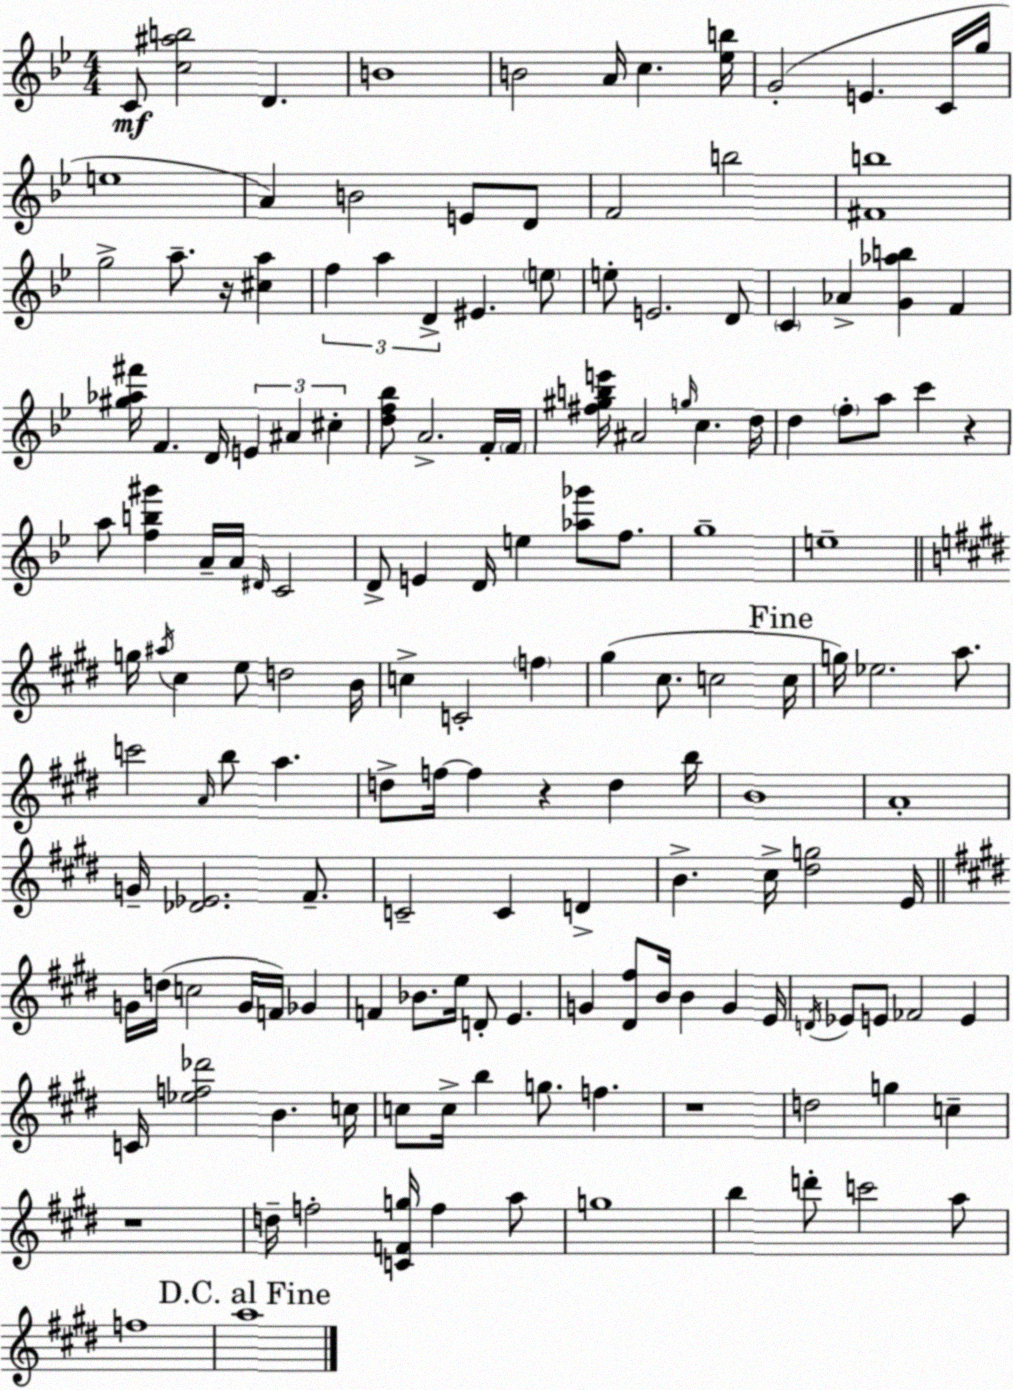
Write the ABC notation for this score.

X:1
T:
M:4/4
L:1/8
K:Gm
!mf!C [c^a=b]4 D3 | =B8 | =B4 A/2 c3 [e=b]/2 | (.G4 =E3 C/2 g/2 |
=e8 | A2) =B4 =E D | F4 =b4 | [^F=b]8 |
!accent!g4 !tenuto!a3/2 z/2 [^ca]2 | (3f2 a2 !accent!D2 ^E3 =e | .=e =E6 D | C2 !accent!_A2 [G_a=b]2 F2 |
[^g_a^f']/2 =F3 D/2 (3=E2 ^A2 .^c2 | [dfb] !accent!A6 .F/2 F/2 | [^f^g=b=e']/2 ^A4 {=g/2} c3 d/2 | d2 .f a c'2 z2 |
a [f=b^g']2 !tenuto!A/2 A/2 {^D/2} C4 | !accent!D =E2 D/2 =e2 [_a_g'] f3/2 | !tenuto!g8 | !tenuto!=e8 ||
K:E
=g/2 {/^a/2} c2 e =d4 B/2 | !accent!=c2 .=C4 =f2 | (g2 c3/2 =c4 =c/2 "^Fine"| =g/2) _e6 a3/2 |
=c'4 {A/2} b a3 | !accent!=d =f/2- =f2 z2 =d2 b/2 | B8 | .A8 |
!tenuto!=G/2 [_D_E]6 !tenuto!F3/2 | !tenuto!=C4 =C2 !accent!=D2 | !accent!B3 !accent!c/2 [d=g]4 E/2 ||
K:E
=G/2 (=d/2 =c4 =G/2 =F/2) _G2 | =F2 _B3/2 e/2 .=D E3 | =G2 [Df] B/2 B2 =G2 E/2 | {/=D/2} _E =E _F4 =E2 |
=C/2 [_e=f_d']4 B3 =c/2 | =c !accent!=c/2 b2 =g3/2 =f3 | z8 | =d4 =g2 !tenuto!=c2 |
z8 | !tenuto!=d/2 .=f4 [=C=F=g]/2 =f2 a | =g8 | b2 .=d' =c'4 a |
=f8 | a8 "^D.C. al Fine"|]